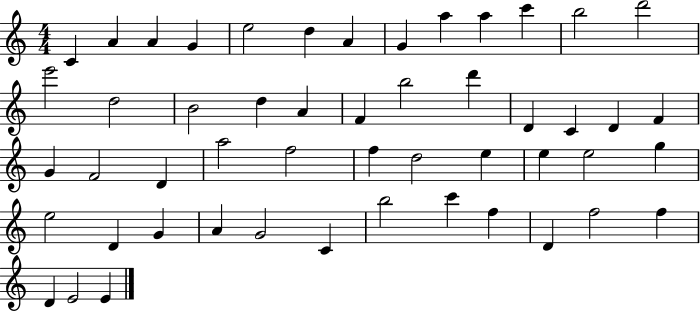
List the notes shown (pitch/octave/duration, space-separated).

C4/q A4/q A4/q G4/q E5/h D5/q A4/q G4/q A5/q A5/q C6/q B5/h D6/h E6/h D5/h B4/h D5/q A4/q F4/q B5/h D6/q D4/q C4/q D4/q F4/q G4/q F4/h D4/q A5/h F5/h F5/q D5/h E5/q E5/q E5/h G5/q E5/h D4/q G4/q A4/q G4/h C4/q B5/h C6/q F5/q D4/q F5/h F5/q D4/q E4/h E4/q